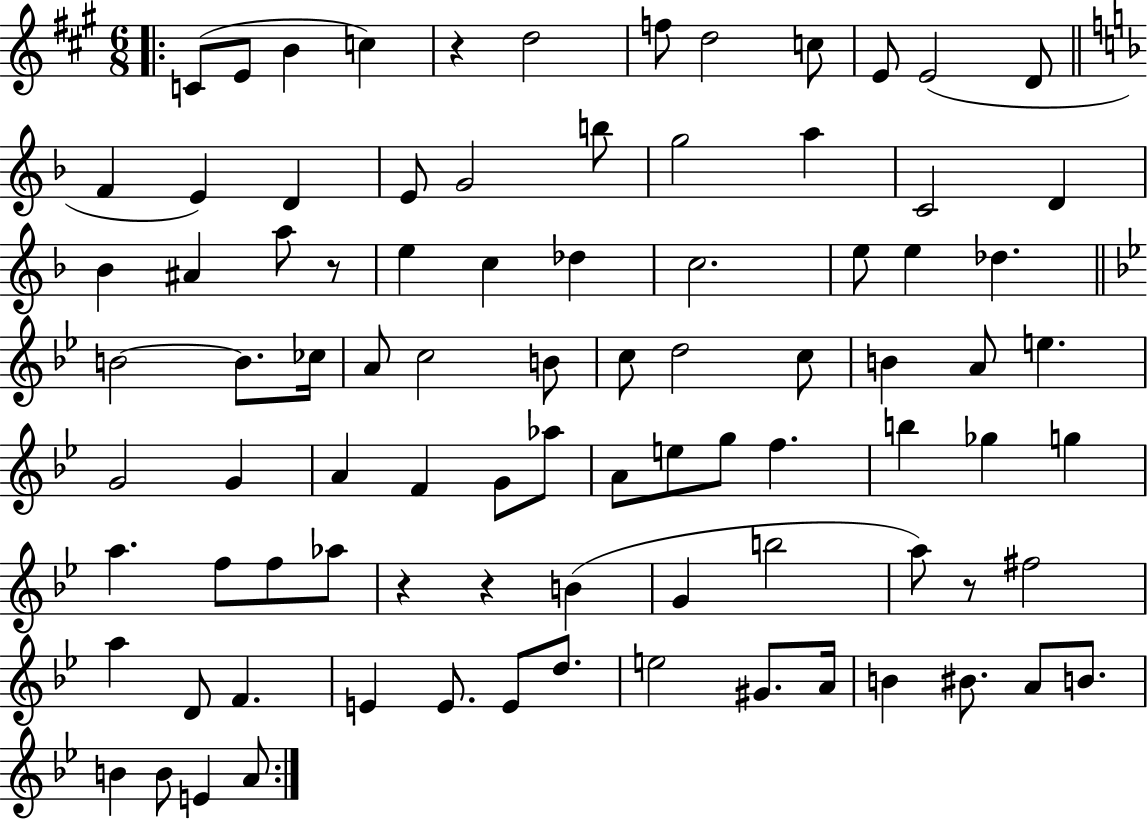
C4/e E4/e B4/q C5/q R/q D5/h F5/e D5/h C5/e E4/e E4/h D4/e F4/q E4/q D4/q E4/e G4/h B5/e G5/h A5/q C4/h D4/q Bb4/q A#4/q A5/e R/e E5/q C5/q Db5/q C5/h. E5/e E5/q Db5/q. B4/h B4/e. Cb5/s A4/e C5/h B4/e C5/e D5/h C5/e B4/q A4/e E5/q. G4/h G4/q A4/q F4/q G4/e Ab5/e A4/e E5/e G5/e F5/q. B5/q Gb5/q G5/q A5/q. F5/e F5/e Ab5/e R/q R/q B4/q G4/q B5/h A5/e R/e F#5/h A5/q D4/e F4/q. E4/q E4/e. E4/e D5/e. E5/h G#4/e. A4/s B4/q B#4/e. A4/e B4/e. B4/q B4/e E4/q A4/e